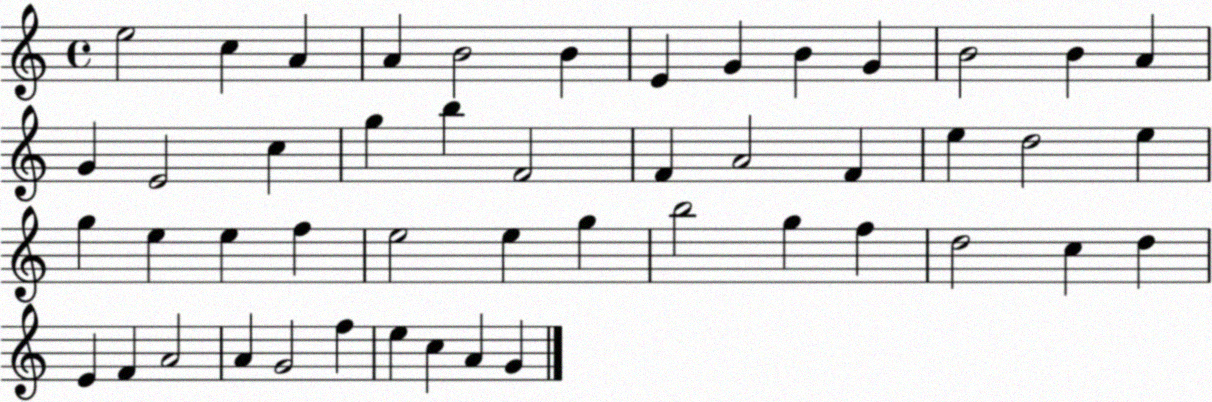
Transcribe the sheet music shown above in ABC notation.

X:1
T:
M:C
L:1/8
K:C
e4 c2 A2 | A2 B4 B2 | E2 G2 B2 G2 | B4 B2 A2 |
G2 E4 c2 | g2 b2 F4 | F2 A4 F2 | e2 d4 e2 |
g2 e2 e2 f2 | e4 e2 g2 | b4 g2 f2 | d4 c2 d2 |
E2 F2 A4 | A2 G4 f2 | e2 c2 A2 G2 |]